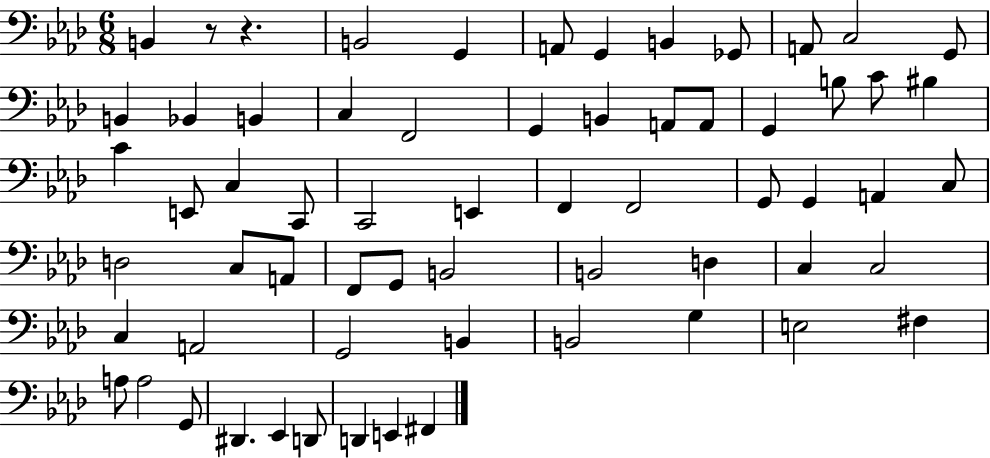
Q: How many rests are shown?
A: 2